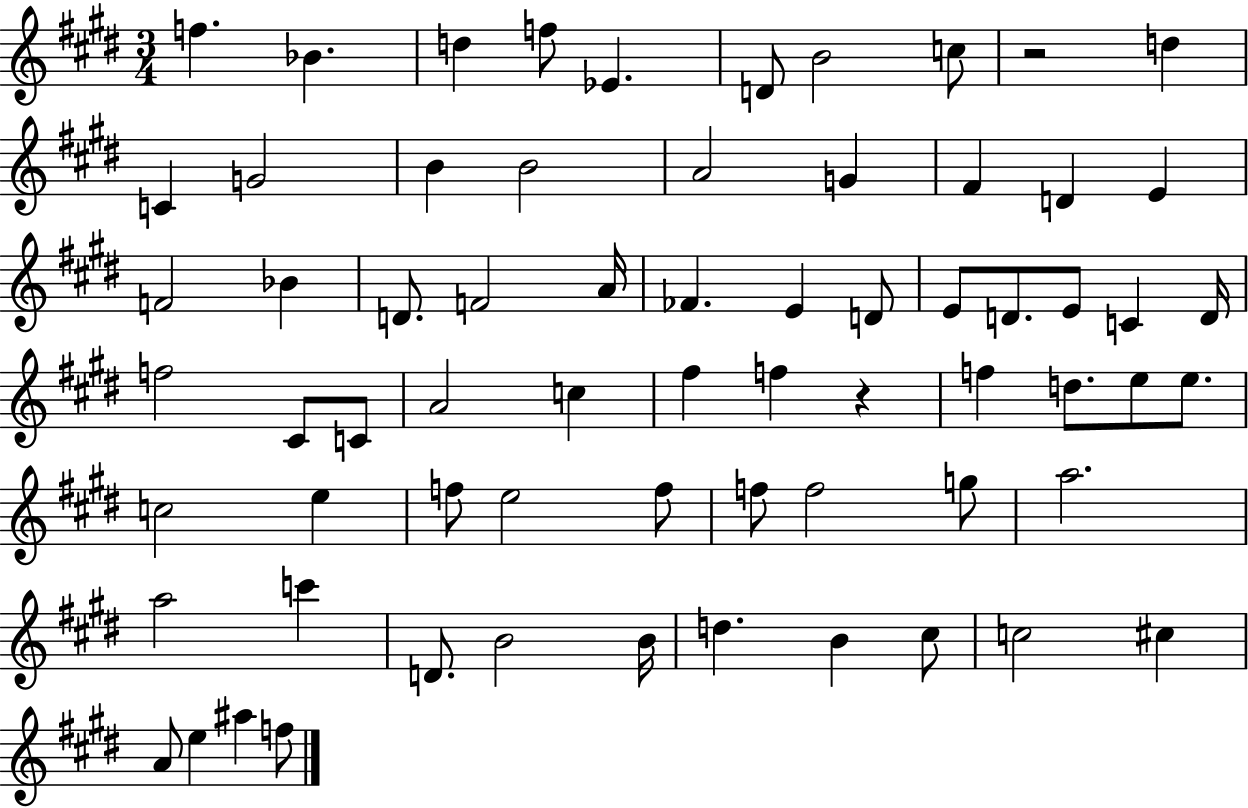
F5/q. Bb4/q. D5/q F5/e Eb4/q. D4/e B4/h C5/e R/h D5/q C4/q G4/h B4/q B4/h A4/h G4/q F#4/q D4/q E4/q F4/h Bb4/q D4/e. F4/h A4/s Fb4/q. E4/q D4/e E4/e D4/e. E4/e C4/q D4/s F5/h C#4/e C4/e A4/h C5/q F#5/q F5/q R/q F5/q D5/e. E5/e E5/e. C5/h E5/q F5/e E5/h F5/e F5/e F5/h G5/e A5/h. A5/h C6/q D4/e. B4/h B4/s D5/q. B4/q C#5/e C5/h C#5/q A4/e E5/q A#5/q F5/e